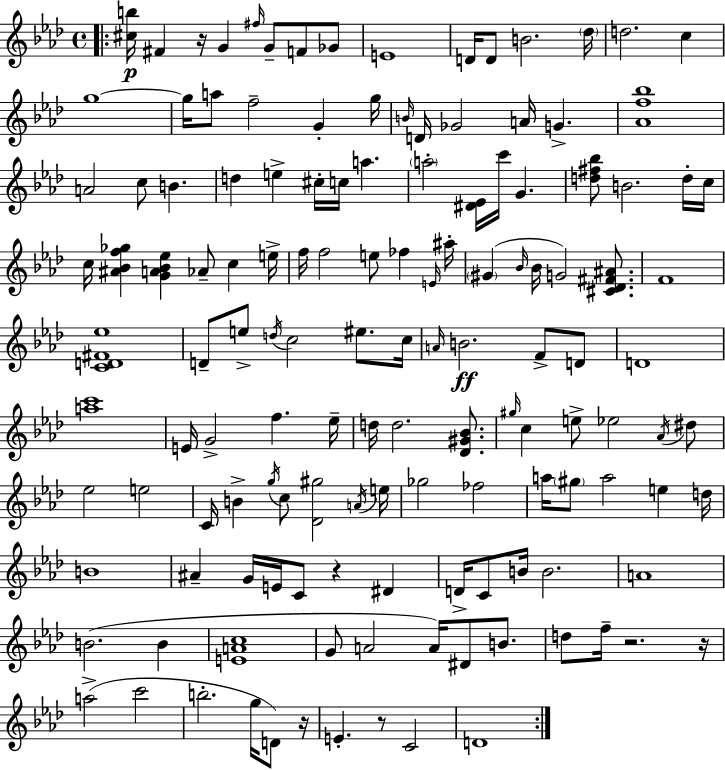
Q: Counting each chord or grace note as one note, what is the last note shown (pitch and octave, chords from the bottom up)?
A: D4